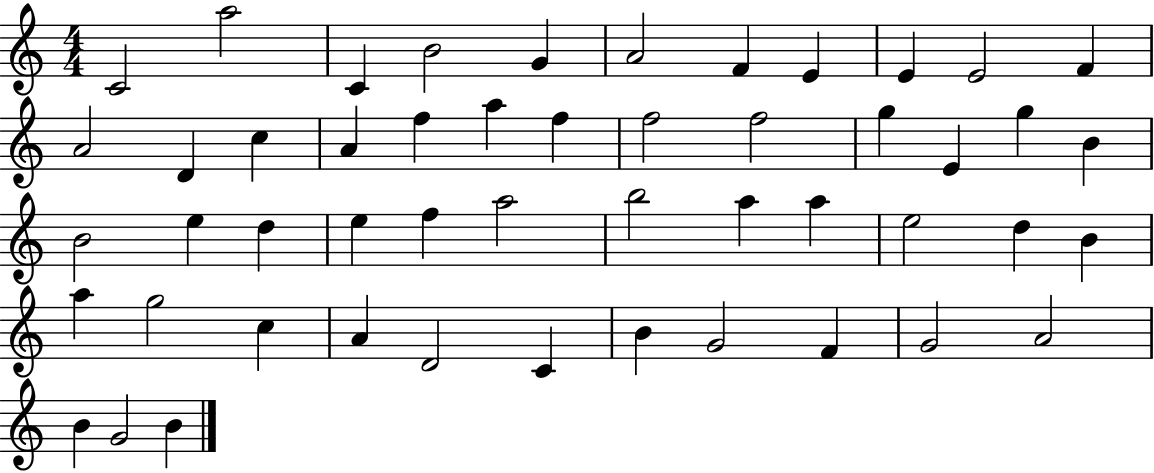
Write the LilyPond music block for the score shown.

{
  \clef treble
  \numericTimeSignature
  \time 4/4
  \key c \major
  c'2 a''2 | c'4 b'2 g'4 | a'2 f'4 e'4 | e'4 e'2 f'4 | \break a'2 d'4 c''4 | a'4 f''4 a''4 f''4 | f''2 f''2 | g''4 e'4 g''4 b'4 | \break b'2 e''4 d''4 | e''4 f''4 a''2 | b''2 a''4 a''4 | e''2 d''4 b'4 | \break a''4 g''2 c''4 | a'4 d'2 c'4 | b'4 g'2 f'4 | g'2 a'2 | \break b'4 g'2 b'4 | \bar "|."
}